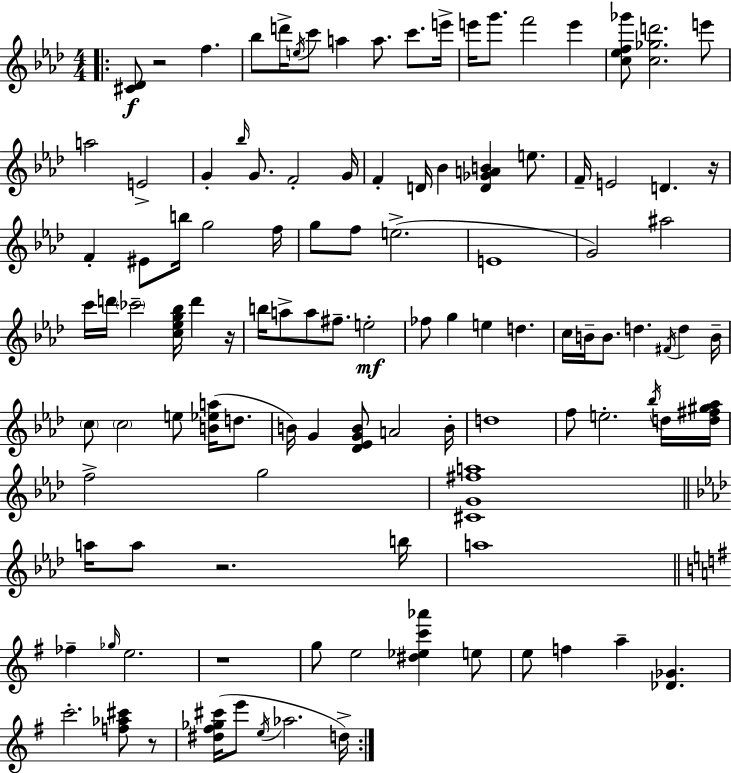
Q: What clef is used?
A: treble